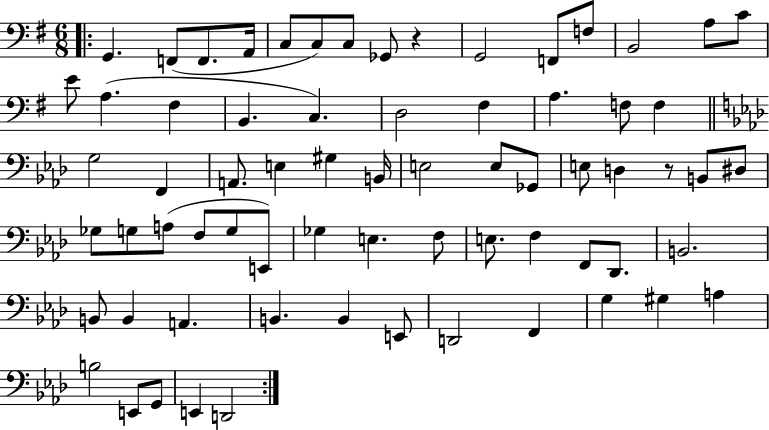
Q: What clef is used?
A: bass